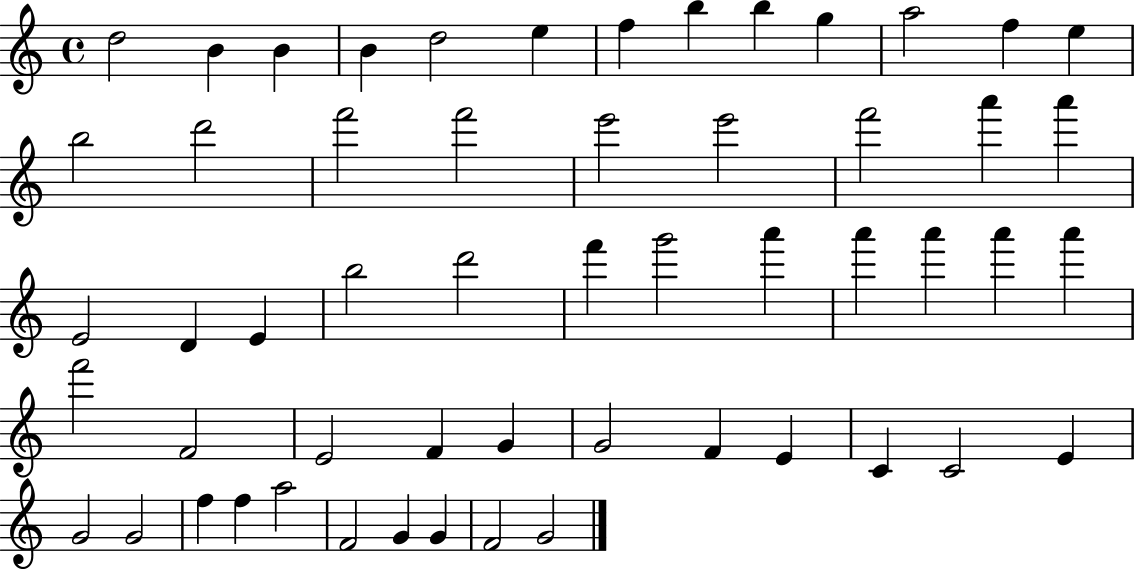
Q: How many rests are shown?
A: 0